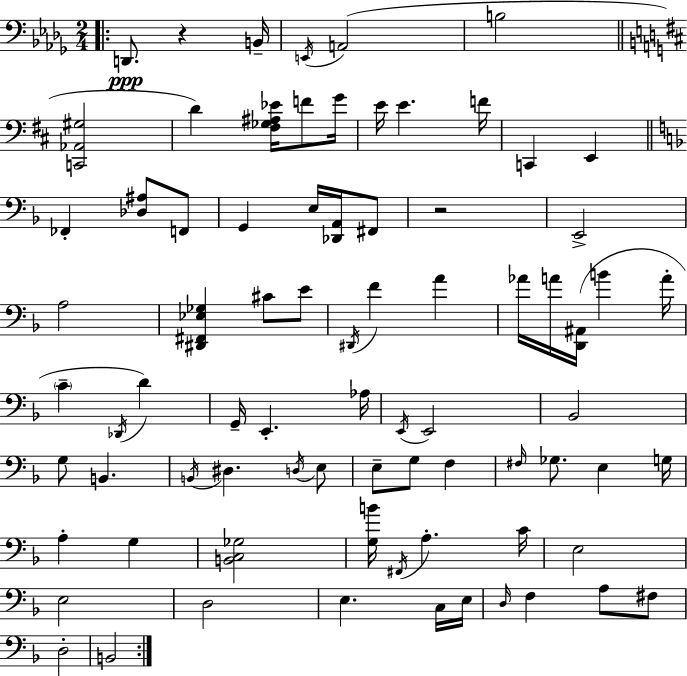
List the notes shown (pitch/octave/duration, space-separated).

D2/e. R/q B2/s {E2/s} A2/h B3/h [C2,Ab2,G#3]/h D4/q [F#3,Gb3,A#3,Eb4]/s F4/e G4/s E4/s E4/q. F4/s C2/q E2/q Fb2/q [Db3,A#3]/e F2/e G2/q E3/s [Db2,A2]/s F#2/e R/h E2/h A3/h [D#2,F#2,Eb3,Gb3]/q C#4/e E4/e {D#2/s} F4/q A4/q Ab4/s A4/s [D2,A#2]/s B4/q A4/s C4/q {Db2/s} D4/q G2/s E2/q. Ab3/s {E2/s} E2/h Bb2/h G3/e B2/q. {B2/s} D#3/q. {D3/s} E3/e E3/e G3/e F3/q {F#3/s} Gb3/e. E3/q G3/s A3/q G3/q [B2,C3,Gb3]/h [G3,B4]/s {F#2/s} A3/q. C4/s E3/h E3/h D3/h E3/q. C3/s E3/s {D3/s} F3/q A3/e F#3/e D3/h B2/h